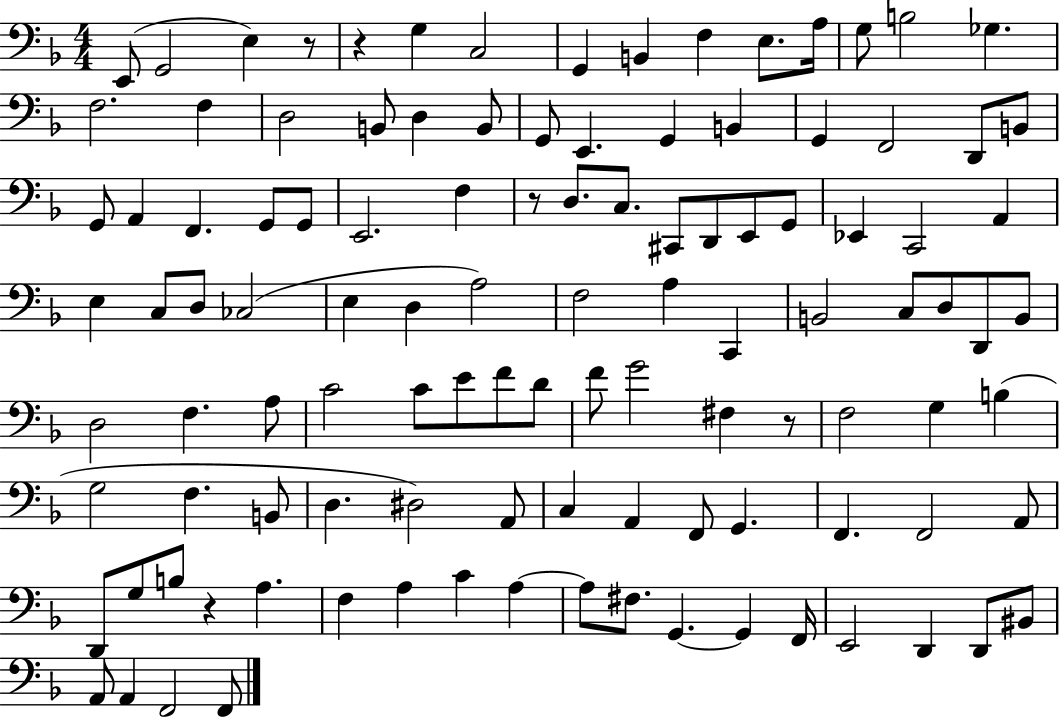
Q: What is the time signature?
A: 4/4